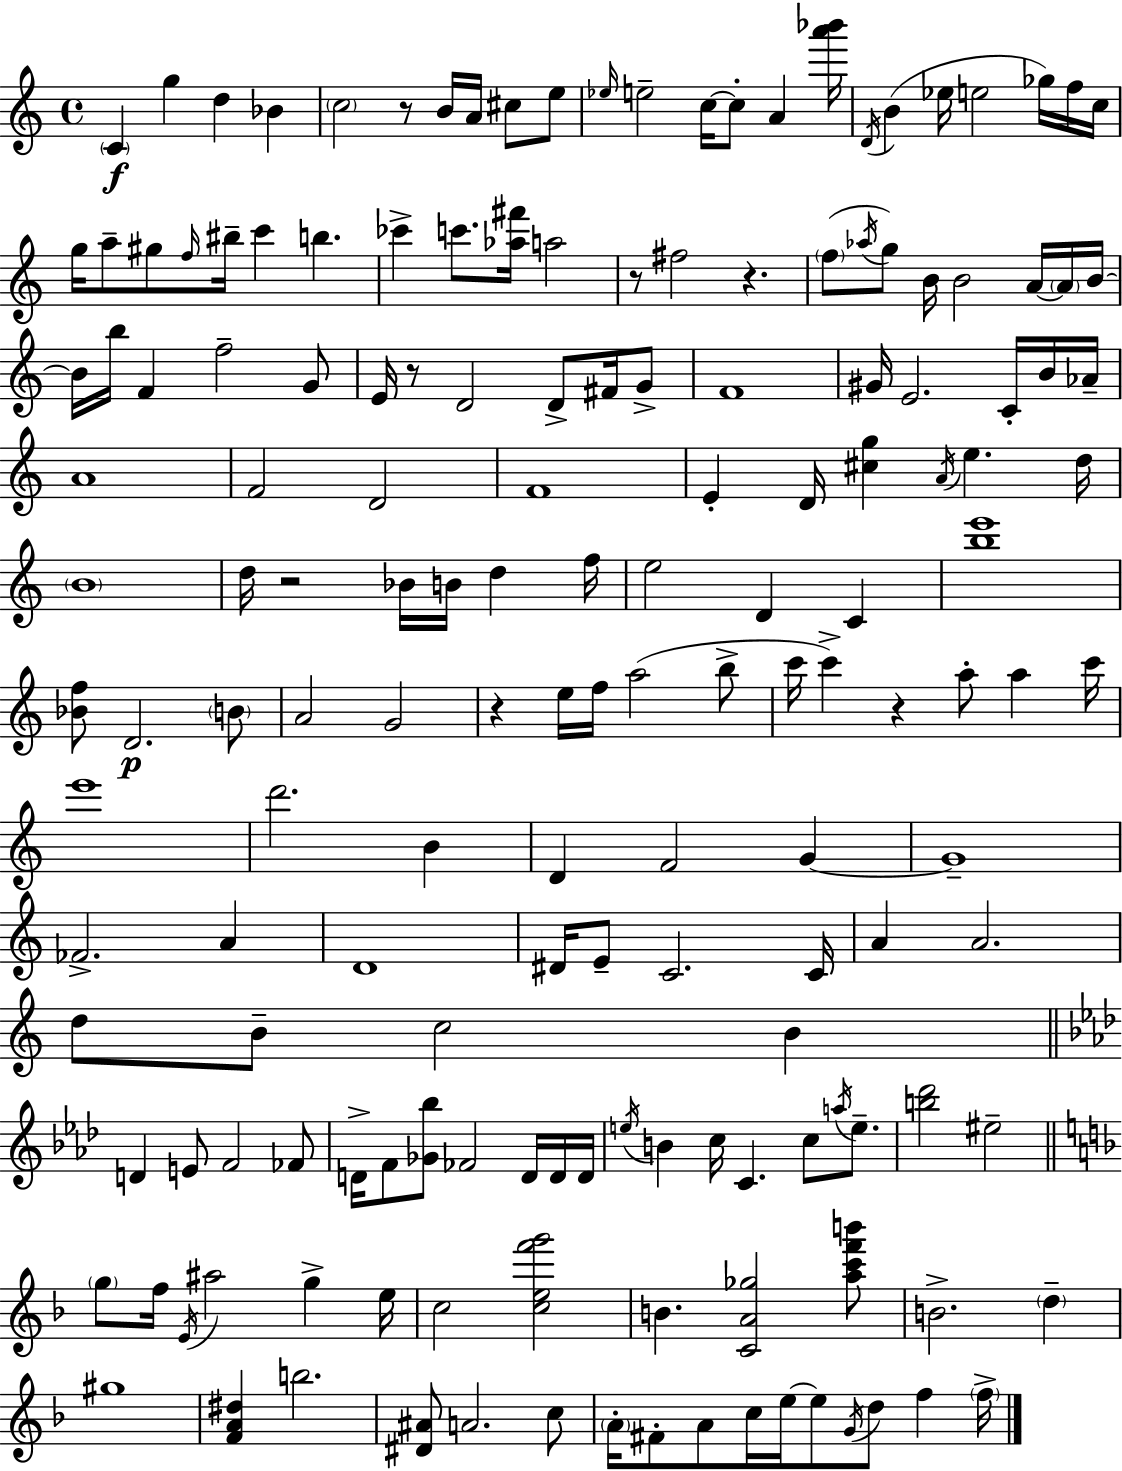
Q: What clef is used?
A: treble